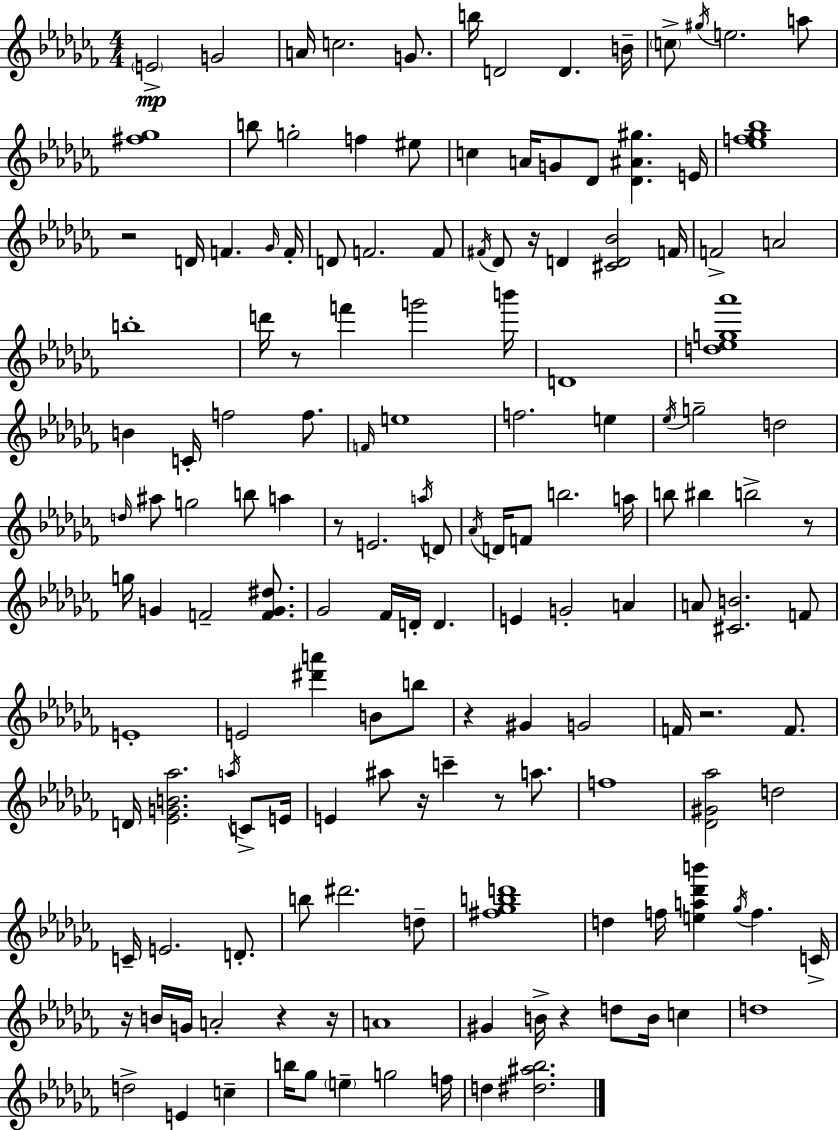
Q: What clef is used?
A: treble